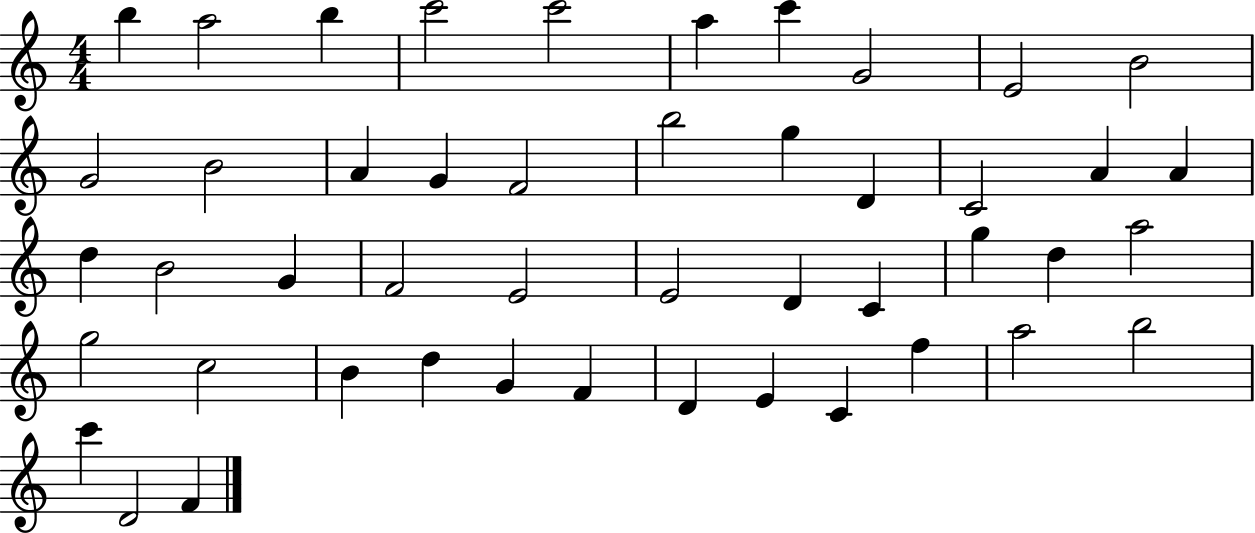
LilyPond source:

{
  \clef treble
  \numericTimeSignature
  \time 4/4
  \key c \major
  b''4 a''2 b''4 | c'''2 c'''2 | a''4 c'''4 g'2 | e'2 b'2 | \break g'2 b'2 | a'4 g'4 f'2 | b''2 g''4 d'4 | c'2 a'4 a'4 | \break d''4 b'2 g'4 | f'2 e'2 | e'2 d'4 c'4 | g''4 d''4 a''2 | \break g''2 c''2 | b'4 d''4 g'4 f'4 | d'4 e'4 c'4 f''4 | a''2 b''2 | \break c'''4 d'2 f'4 | \bar "|."
}